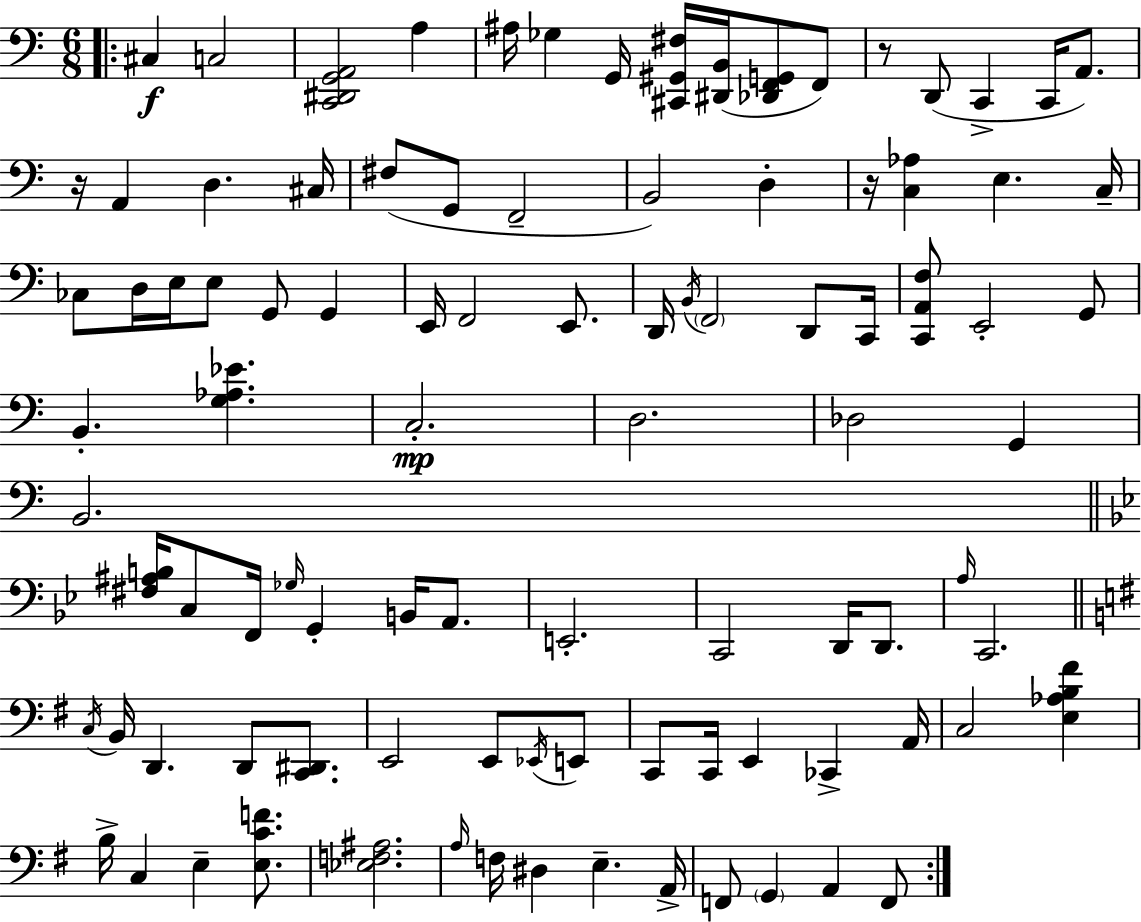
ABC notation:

X:1
T:
M:6/8
L:1/8
K:C clef=bass
|: !f!^C,2 =C,4 | [C,,^D,,G,,A,,]4 A,2 | ^A,/2 _G,2 =G,,/2 [^C,,^G,,^F,]/2 ([^D,,B,,]/2 [_D,,=F,,=G,,] =F,,) | z (D,, !accent!C,,2 C,,/2 A,,3/2) |
z/2 A,,2 D,3 ^C,/2 | (^F, G,, !tenuto!=F,,4 | B,,4) .D,2 | z/2 [C,_A,]2 E,3 !tenuto!C,/2 |
_C, D,/2 E,/2 E, G,, G,,2 | E,,/2 F,,4 E,,3/2 | D,,/2 {/B,,/2} F,,4 D,, C,,/2 | [C,,A,,F,] .E,,4 G,, |
.B,,3 [G,_A,_E]3 | !mp!.C,6 | D,6 | _D,4 G,,2 |
B,,6 ||
K:Bb clef=bass
[^F,^A,=B,]/2 C, =F,,/2 {_G,/2} .=G,,2 =B,,/2 =A,,3/2 | .=E,,6 | C,,4 D,,/2 D,,3/2 | {A,/2} C,,6 ||
K:G clef=bass
{/C,/2} B,,/2 D,,3 D,, [C,,^D,,]3/2 | E,,4 E,, {/_E,,/2} =E,, | C,, C,,/2 E,,2 !accent!_C,,2 A,,/2 | C,4 [E,_A,B,F]2 |
!accent!B,/2 C,2 !tenuto!E,2 [E,C=F]3/2 | [_E,=F,^A,]6 | {A,/2} =F,/2 ^D,2 !tenuto!E,3 !accent!A,,/2 | =F,, G,,2 A,,2 =F,, :|